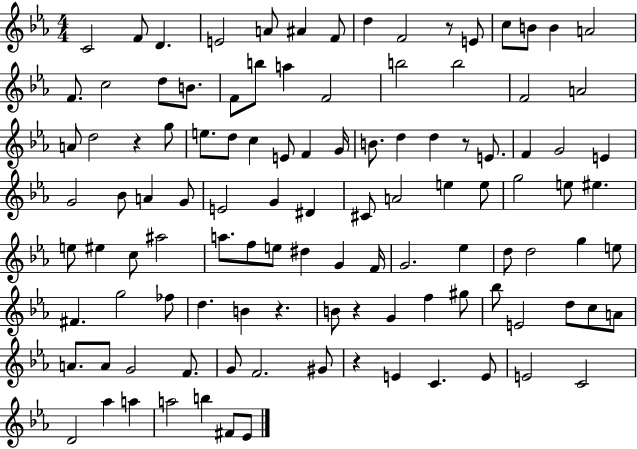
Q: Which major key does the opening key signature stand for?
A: Eb major